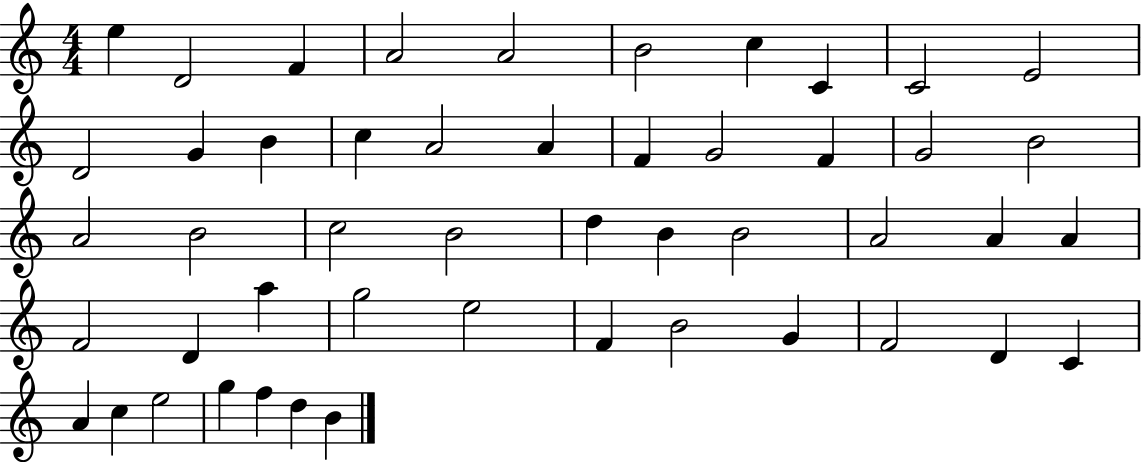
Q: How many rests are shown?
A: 0